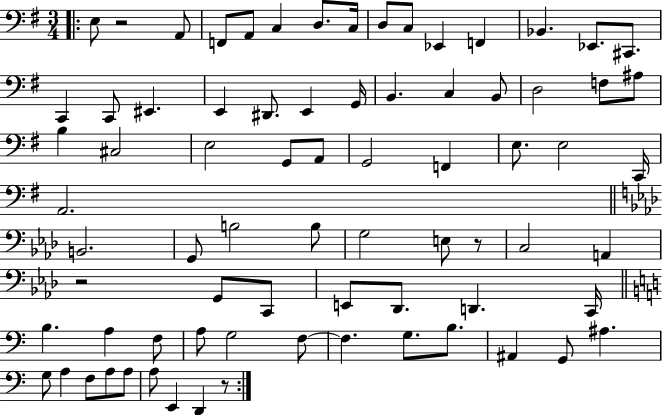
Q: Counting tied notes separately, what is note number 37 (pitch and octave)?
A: C2